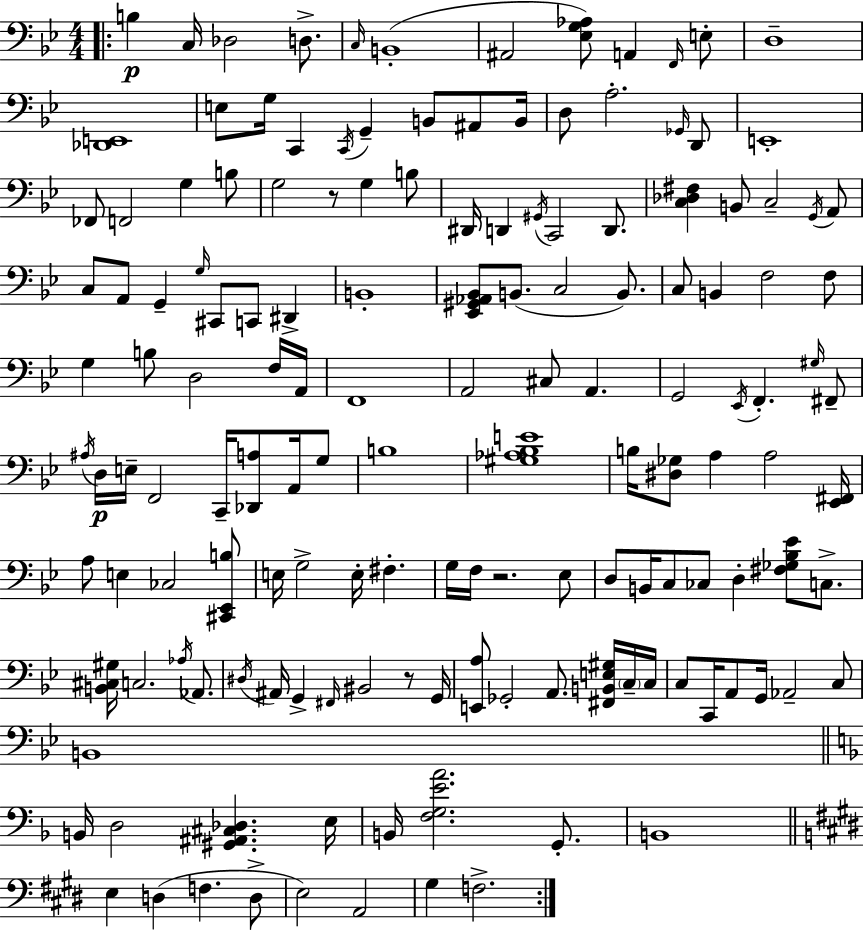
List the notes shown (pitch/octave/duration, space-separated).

B3/q C3/s Db3/h D3/e. {C3/s} B2/w A#2/h [Eb3,G3,Ab3]/e A2/q {F2/s} E3/e D3/w [Db2,E2]/w E3/e G3/s C2/q {C2/s} G2/q B2/e A#2/e B2/s D3/e A3/h. {Gb2/s} D2/e E2/w Fb2/e F2/h G3/q B3/e G3/h R/e G3/q B3/e D#2/s D2/q {G#2/s} C2/h D2/e. [C3,Db3,F#3]/q B2/e C3/h {G2/s} A2/e C3/e A2/e G2/q {G3/s} C#2/e C2/e D#2/q B2/w [Eb2,G#2,Ab2,Bb2]/e B2/e. C3/h B2/e. C3/e B2/q F3/h F3/e G3/q B3/e D3/h F3/s A2/s F2/w A2/h C#3/e A2/q. G2/h {Eb2/s} F2/q. {G#3/s} F#2/e {A#3/s} D3/s E3/s F2/h C2/s [Db2,A3]/e A2/s G3/e B3/w [G#3,Ab3,Bb3,E4]/w B3/s [D#3,Gb3]/e A3/q A3/h [Eb2,F#2]/s A3/e E3/q Cb3/h [C#2,Eb2,B3]/e E3/s G3/h E3/s F#3/q. G3/s F3/s R/h. Eb3/e D3/e B2/s C3/e Cb3/e D3/q [F#3,Gb3,Bb3,Eb4]/e C3/e. [B2,C#3,G#3]/s C3/h. {Ab3/s} Ab2/e. {D#3/s} A#2/s G2/q {F#2/s} B#2/h R/e G2/s [E2,A3]/e Gb2/h A2/e. [F#2,B2,E3,G#3]/s C3/s C3/s C3/e C2/s A2/e G2/s Ab2/h C3/e B2/w B2/s D3/h [G#2,A#2,C#3,Db3]/q. E3/s B2/s [F3,G3,E4,A4]/h. G2/e. B2/w E3/q D3/q F3/q. D3/e E3/h A2/h G#3/q F3/h.